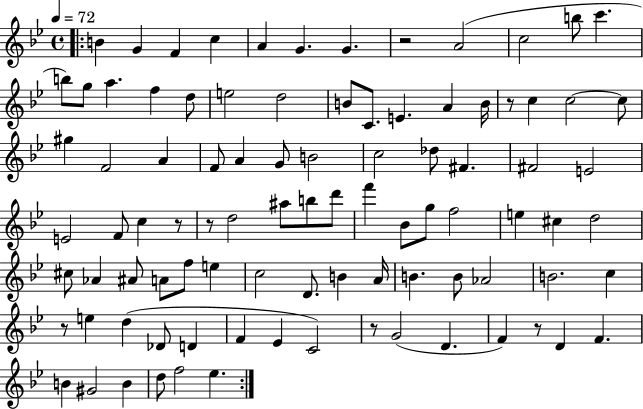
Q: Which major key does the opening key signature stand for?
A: Bb major